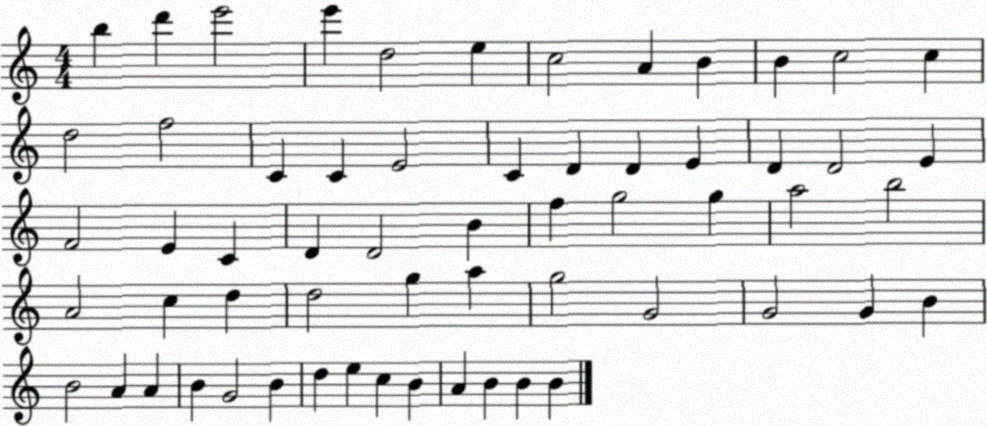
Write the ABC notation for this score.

X:1
T:
M:4/4
L:1/8
K:C
b2 d'2 e'4 | e'2 d4 e2 | c4 A2 B2 | B2 c4 c2 |
d4 f4 | C2 C2 E4 | C2 D2 D2 E2 | D2 D4 E2 |
F4 E2 C2 | D2 D4 B2 | f2 g4 g2 | a4 b4 |
A4 c2 d2 | d4 g2 a2 | g4 G4 | G4 G2 B2 |
B4 A2 A2 | B2 G4 B2 | d2 e2 c2 B2 | A2 B2 B2 B2 |]